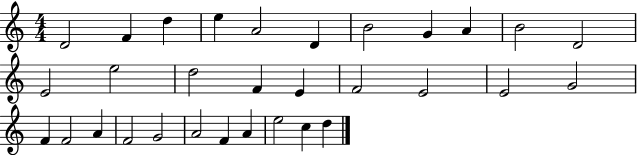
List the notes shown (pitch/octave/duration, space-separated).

D4/h F4/q D5/q E5/q A4/h D4/q B4/h G4/q A4/q B4/h D4/h E4/h E5/h D5/h F4/q E4/q F4/h E4/h E4/h G4/h F4/q F4/h A4/q F4/h G4/h A4/h F4/q A4/q E5/h C5/q D5/q